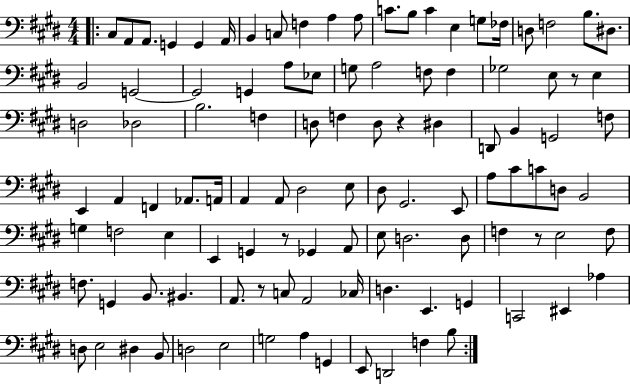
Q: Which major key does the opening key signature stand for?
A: E major